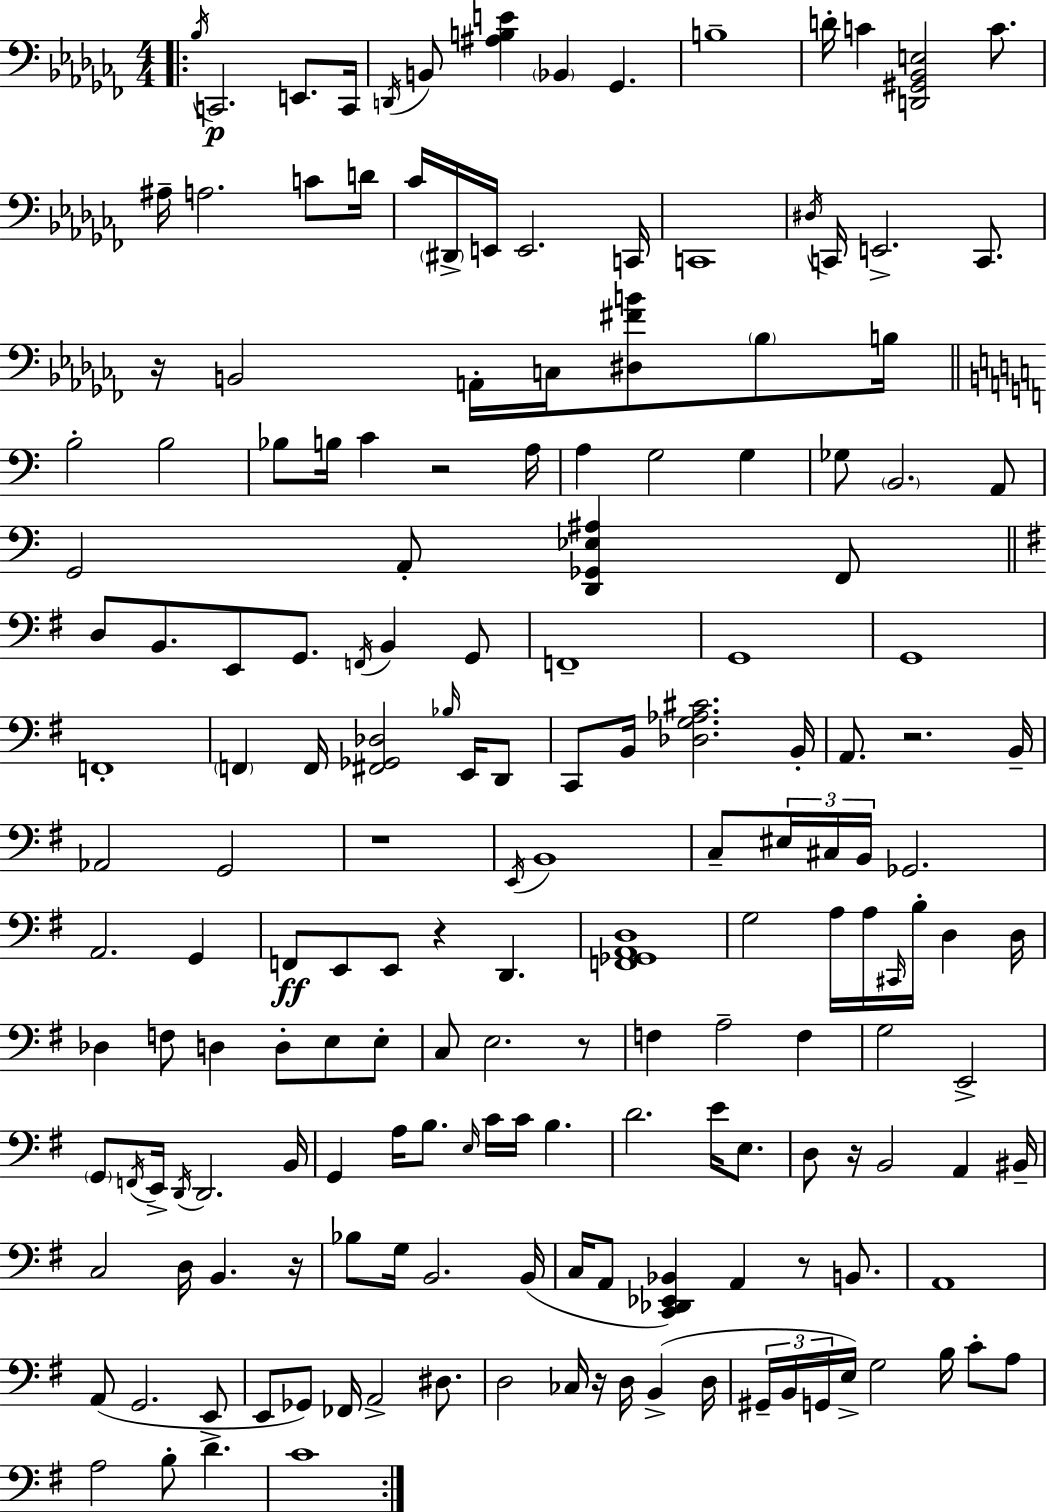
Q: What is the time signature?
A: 4/4